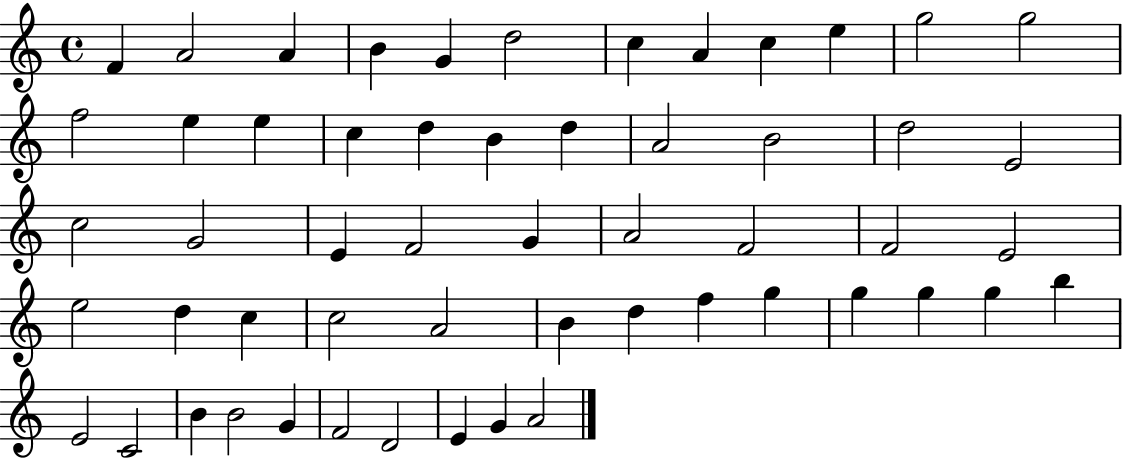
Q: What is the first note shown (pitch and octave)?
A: F4